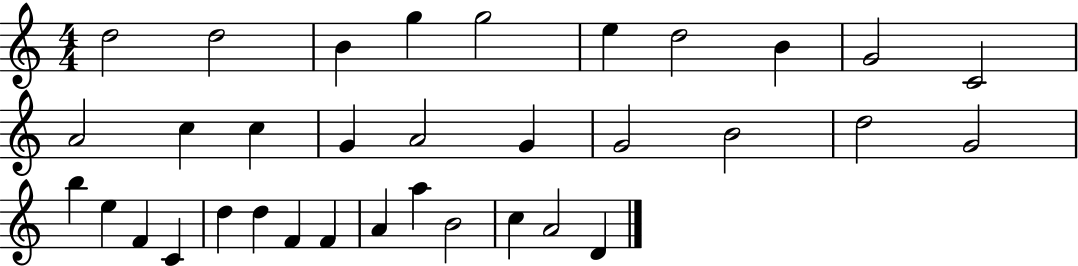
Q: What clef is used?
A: treble